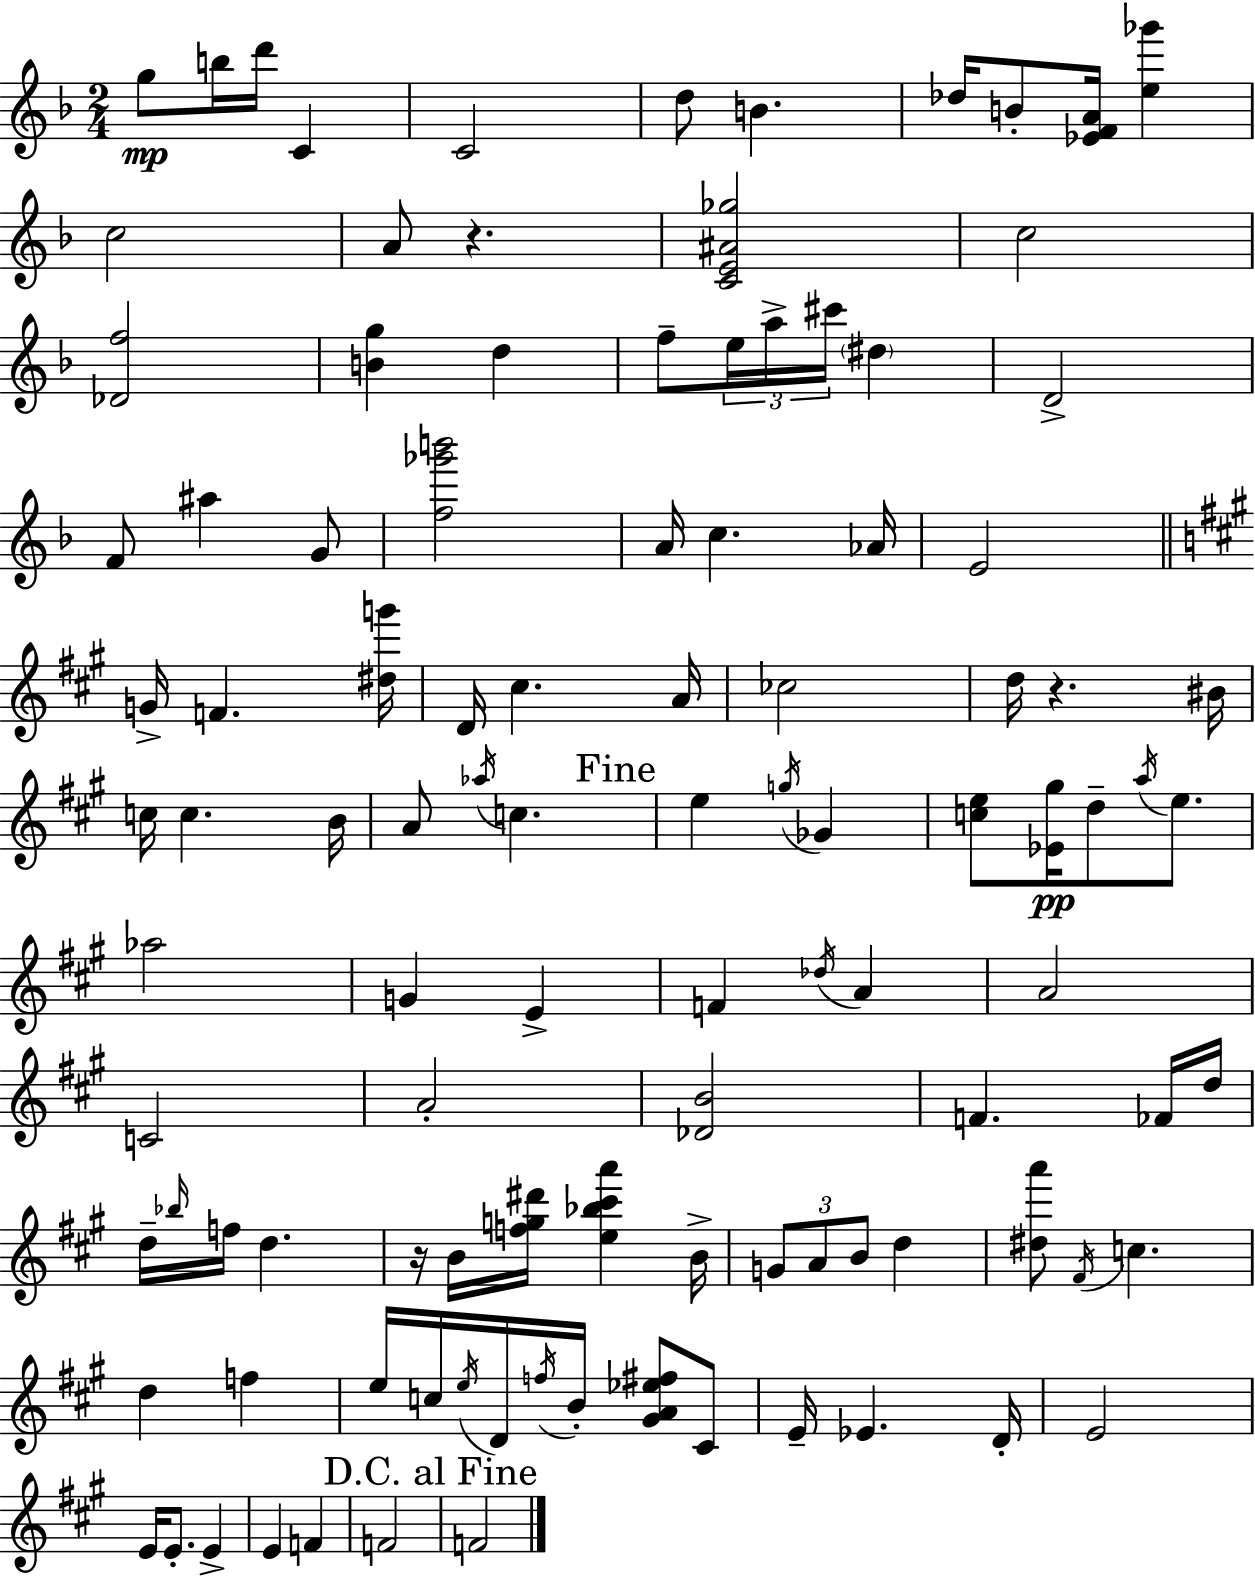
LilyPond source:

{
  \clef treble
  \numericTimeSignature
  \time 2/4
  \key f \major
  g''8\mp b''16 d'''16 c'4 | c'2 | d''8 b'4. | des''16 b'8-. <ees' f' a'>16 <e'' ges'''>4 | \break c''2 | a'8 r4. | <c' e' ais' ges''>2 | c''2 | \break <des' f''>2 | <b' g''>4 d''4 | f''8-- \tuplet 3/2 { e''16 a''16-> cis'''16 } \parenthesize dis''4 | d'2-> | \break f'8 ais''4 g'8 | <f'' ges''' b'''>2 | a'16 c''4. aes'16 | e'2 | \break \bar "||" \break \key a \major g'16-> f'4. <dis'' g'''>16 | d'16 cis''4. a'16 | ces''2 | d''16 r4. bis'16 | \break c''16 c''4. b'16 | a'8 \acciaccatura { aes''16 } c''4. | \once \override Score.RehearsalMark.break-visibility = #begin-of-line-invisible \once \override Score.RehearsalMark.self-alignment-X = #RIGHT \mark "Fine" e''4 \acciaccatura { g''16 } ges'4 | <c'' e''>8 <ees' gis''>16\pp d''8-- \acciaccatura { a''16 } e''8. | \break aes''2 | g'4 e'4-> | f'4 \acciaccatura { des''16 } a'4 | a'2 | \break c'2 | a'2-. | <des' b'>2 | f'4. fes'16 d''16 | \break d''16-- \grace { bes''16 } f''16 d''4. | r16 b'16 <f'' g'' dis'''>16 <e'' bes'' cis''' a'''>4 b'16-> | \tuplet 3/2 { g'8 a'8 b'8 } d''4 | <dis'' a'''>8 \acciaccatura { fis'16 } c''4. | \break d''4 f''4 | e''16 c''16 \acciaccatura { e''16 } d'16 \acciaccatura { f''16 } b'16-. <gis' a' ees'' fis''>8 cis'8 | e'16-- ees'4. d'16-. | e'2 | \break e'16 e'8.-. e'4-> | e'4 f'4 | f'2 | f'2 | \break \once \override Score.RehearsalMark.break-visibility = #begin-of-line-invisible \once \override Score.RehearsalMark.self-alignment-X = #RIGHT \mark "D.C. al Fine" \bar "|."
}